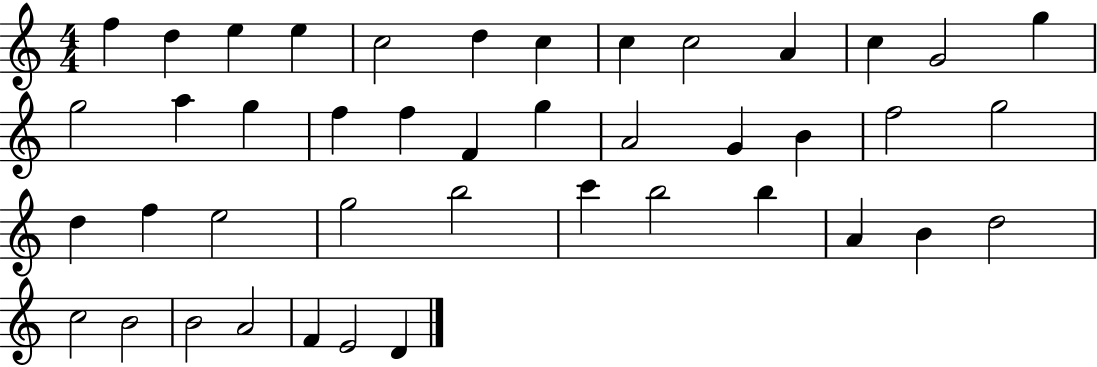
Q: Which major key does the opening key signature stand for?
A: C major